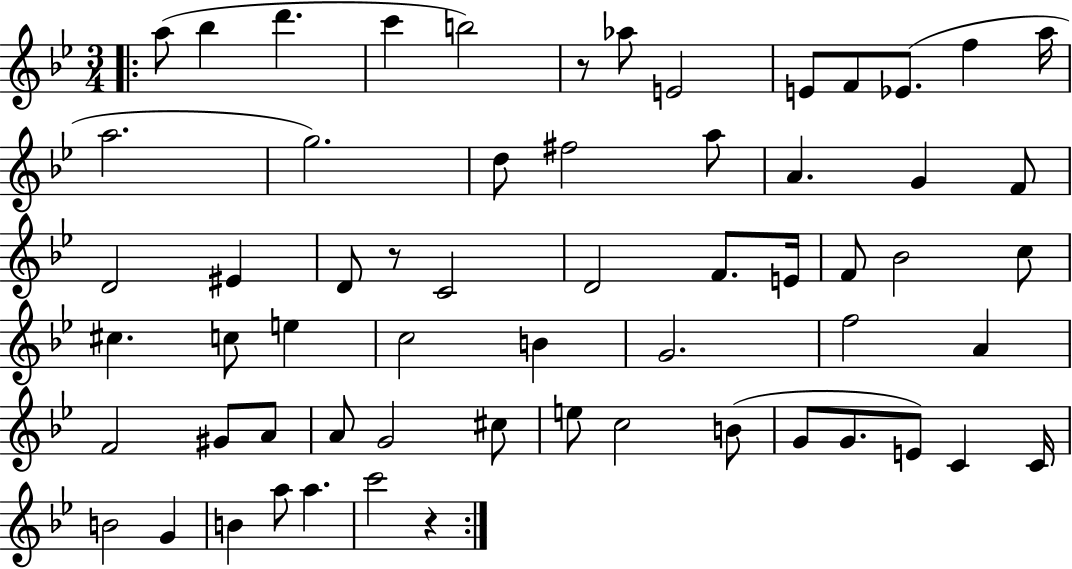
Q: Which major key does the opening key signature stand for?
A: Bb major